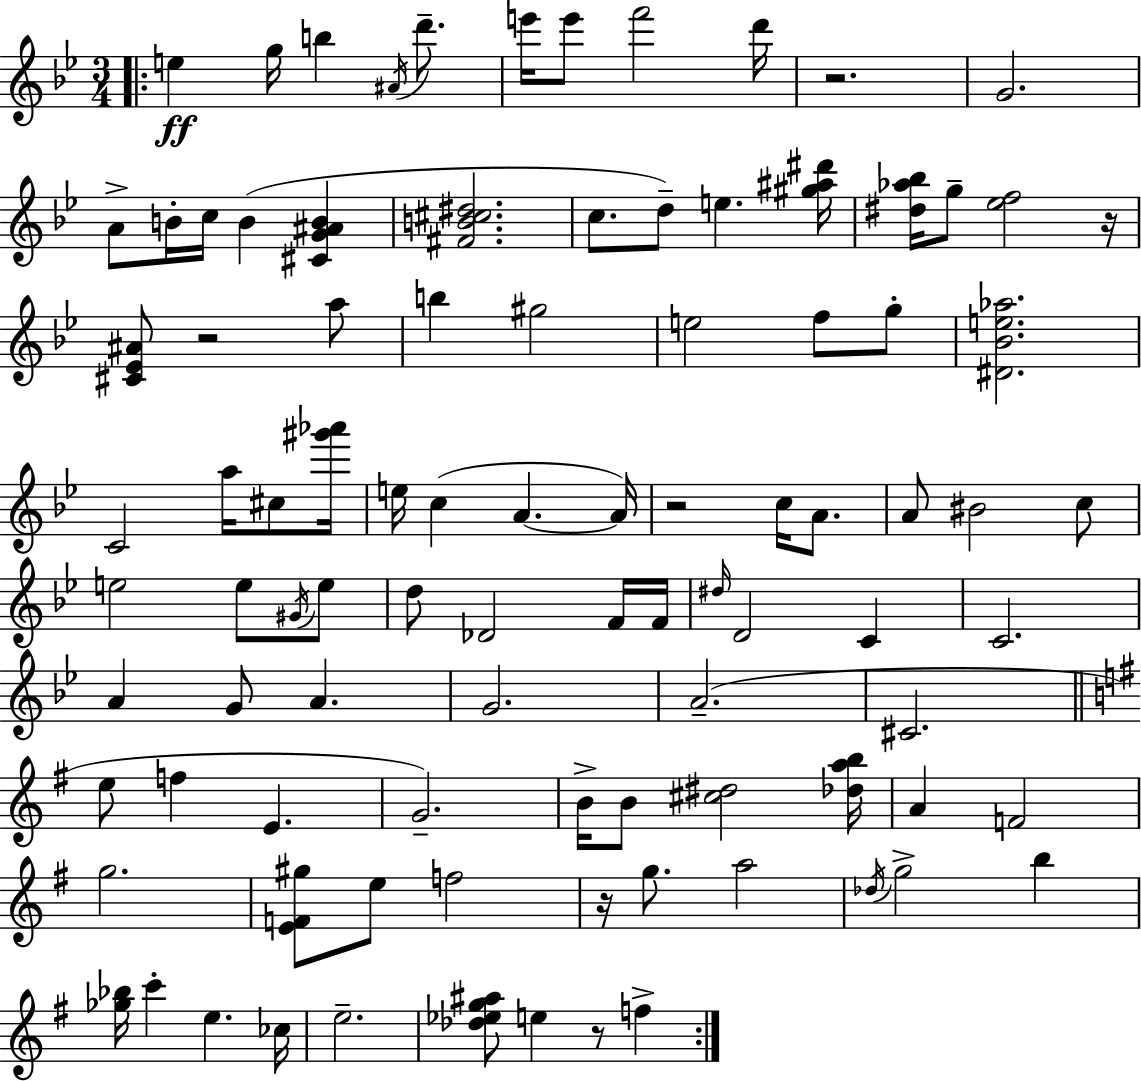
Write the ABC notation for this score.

X:1
T:
M:3/4
L:1/8
K:Bb
|: !ff!=e2 g/2 =b2 {/^A/2} !tenuto!d'3/2 | =e'/2 =e' f'4 d'/2 | z6 | G6 |
!accent!A .=B/2 c/2 (=B2 [^CG^A=B]2 | [^F=B^c^d]6 | c3/2 !tenuto!d) =e3 [^g^a^d']/2 | [^d_ab]/2 !tenuto!g [ef]4 z/2 |
[^CE^A] z4 =a | =b2 ^g4 | =e4 f .g | [^DB=e_a]6 |
C4 a/2 ^c [^g'_a']/2 | =e/2 (c2 A3- A/2) | z4 c/2 A3/2 | A ^B4 c |
=e4 =e {/^G/2} =e | d _D4 F/2 F/2 | {^d/2} =D4 C2 | C6 |
A2 G A3 | G6 | (!tenuto!A6 | ^C6 ||
K:Em
e =f2 E3 | !tenuto!G6) | !accent!B/2 B [^c^d]4 [_dab]/2 | A2 =F4 |
g6 | [E=F^g] e =f4 | z/2 g3/2 a4 | {/_d/2} !accent!g4 b2 |
[_g_b]/2 .c'2 e3 _c/2 | !tenuto!e6 | [_d_eg^a] =e2 z !accent!=f2 :|